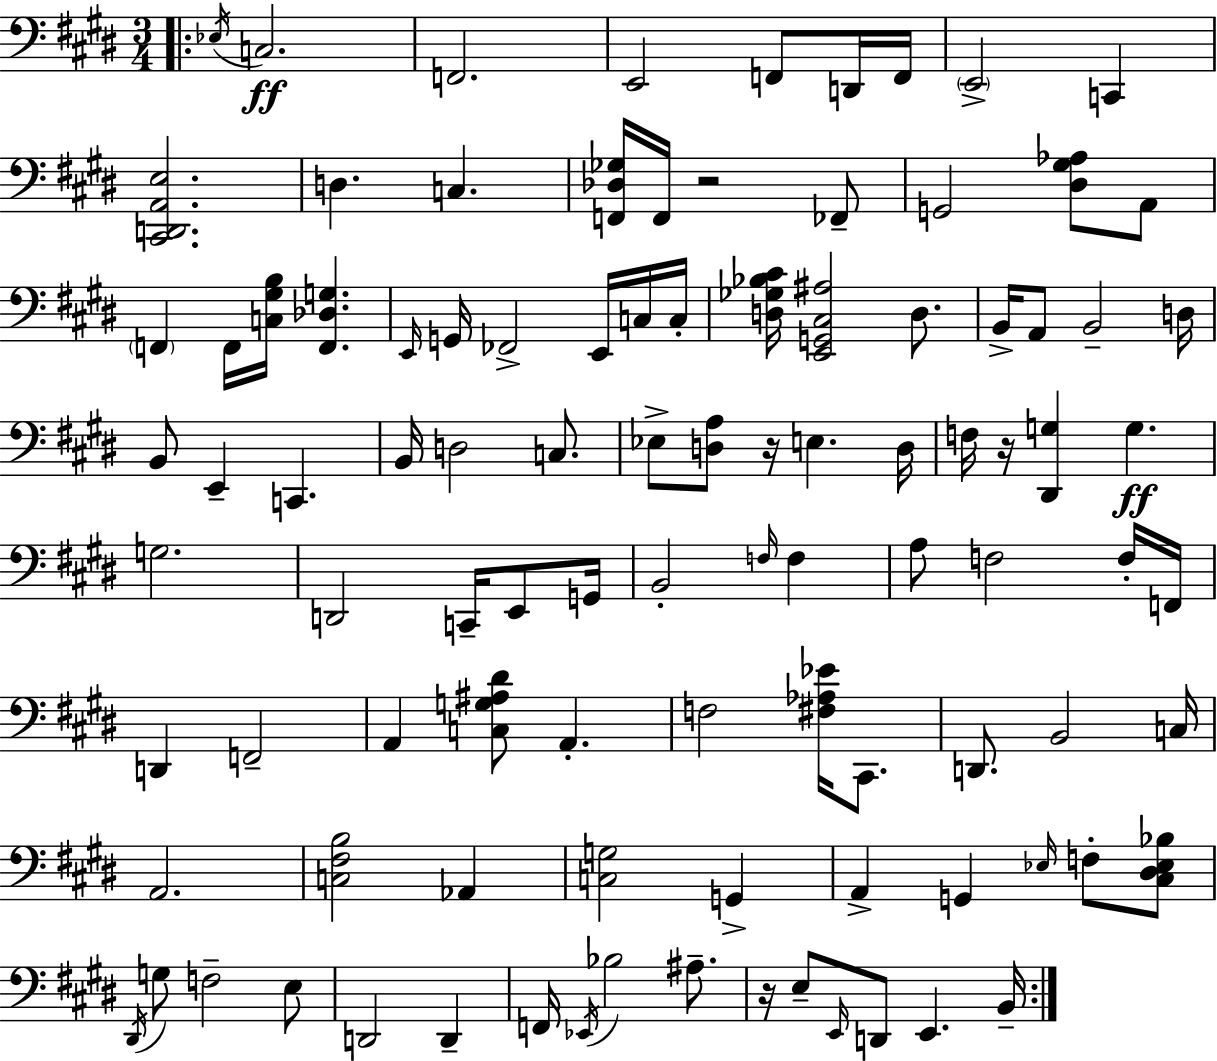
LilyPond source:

{
  \clef bass
  \numericTimeSignature
  \time 3/4
  \key e \major
  \repeat volta 2 { \bar ".|:" \acciaccatura { ees16 }\ff c2. | f,2. | e,2 f,8 d,16 f,16 | \parenthesize e,2-> c,4 | \break <cis, d, a, e>2. | d4. c4. | <f, des ges>16 f,16 r2 fes,8-- | g,2 <dis gis aes>8 a,8 | \break \parenthesize f,4 f,16 <c gis b>16 <f, des g>4. | \grace { e,16 } g,16 fes,2-> e,16 c16 c16-. | <d ges bes cis'>16 <e, g, cis ais>2 d8. | b,16-> a,8 b,2-- d16 | \break b,8 e,4-- c,4. | b,16 d2 c8. | ees8-> <d a>8 r16 e4. d16 | f16 r16 <dis, g>4 g4.\ff | \break g2. | d,2 c,16-- e,8 g,16 | b,2-. \grace { f16 } f4 | a8 f2 f16-. f,16 | \break d,4 f,2-- | a,4 <c g ais dis'>8 a,4.-. | f2 <fis aes ees'>16 cis,8. | d,8. b,2 c16 | \break a,2. | <c fis b>2 aes,4 | <c g>2 g,4-> | a,4-> g,4 \grace { ees16 } f8-. <cis dis ees bes>8 | \break \acciaccatura { dis,16 } g8 f2-- e8 | d,2 d,4-- | f,16 \acciaccatura { ees,16 } bes2 ais8.-- | r16 e8-- \grace { e,16 } d,8 e,4. b,16-- | \break }
}